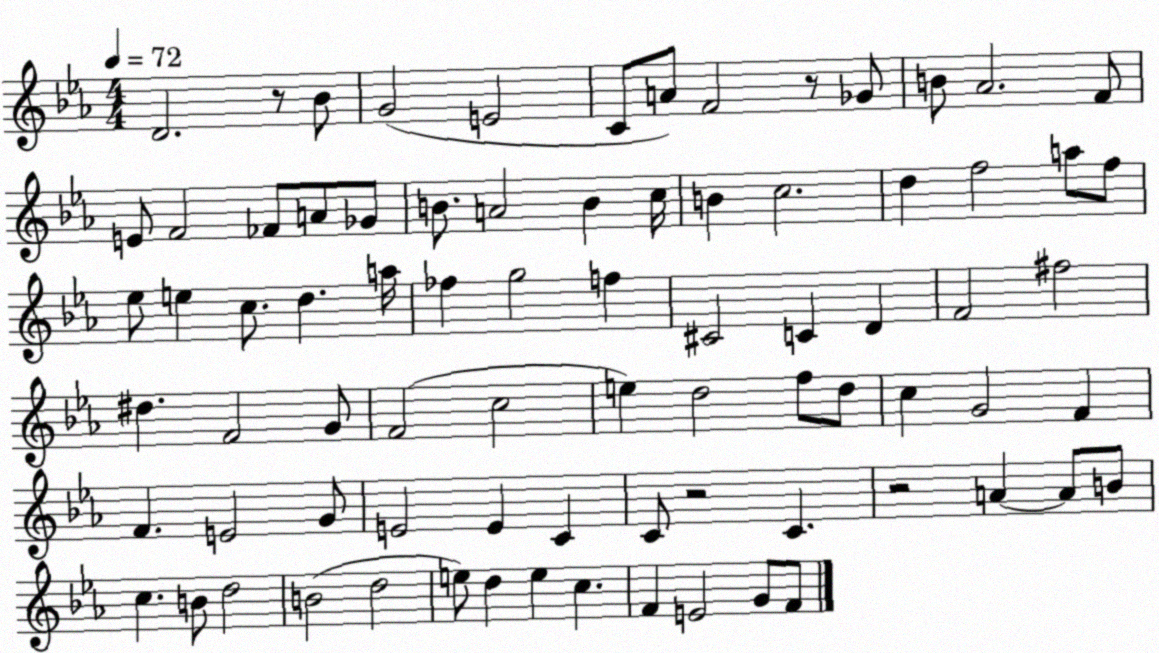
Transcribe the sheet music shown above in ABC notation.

X:1
T:
M:4/4
L:1/8
Q:1/4=72
K:Eb
D6 z B | (G4 =E4 | C =A) F4 z _G | =B A6 F |
=E F4 _F =A _G | =B3/2 =A4 =B2 c/2 | =B2 c6 | d2 f4 =a f |
e =e2 c3/2 d3 =a/2 | _f2 g4 =f2 | ^C4 =C2 D2 | F4 ^f4 |
^d3 F4 G | (F4 c4 | =e2) d4 f d | c2 G4 F2 |
F3 =E4 G | =E4 =E2 C2 | C z4 C3 | z4 =A2- =A =B |
c3 =B d4 | (=B4 d4 | =e) d2 =e2 c3 | F2 =E4 G F |]